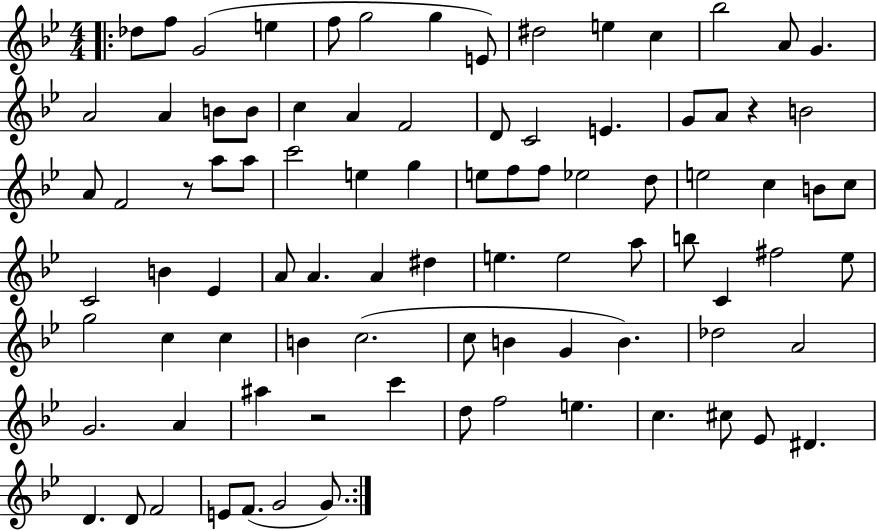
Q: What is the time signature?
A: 4/4